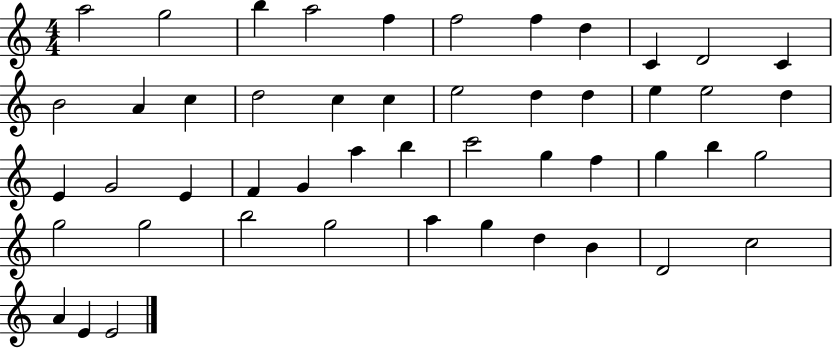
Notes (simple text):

A5/h G5/h B5/q A5/h F5/q F5/h F5/q D5/q C4/q D4/h C4/q B4/h A4/q C5/q D5/h C5/q C5/q E5/h D5/q D5/q E5/q E5/h D5/q E4/q G4/h E4/q F4/q G4/q A5/q B5/q C6/h G5/q F5/q G5/q B5/q G5/h G5/h G5/h B5/h G5/h A5/q G5/q D5/q B4/q D4/h C5/h A4/q E4/q E4/h